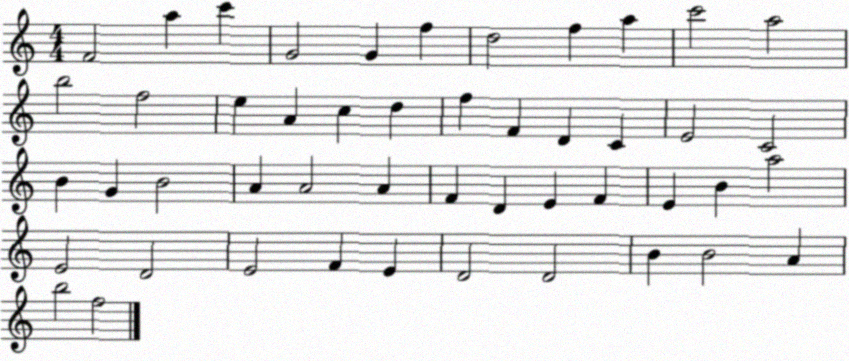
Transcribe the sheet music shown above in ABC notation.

X:1
T:
M:4/4
L:1/8
K:C
F4 a2 c'2 | G4 G2 f2 | d4 f2 a2 | c'4 a4 |
b4 f4 | e2 A2 c2 d2 | f2 F2 D2 C2 | E4 C4 |
B2 G2 B4 | A2 A4 A2 | F2 D2 E2 F2 | E2 B2 a4 |
E4 D4 | E4 F2 E2 | D4 D4 | B2 B4 A2 |
b4 f4 |]